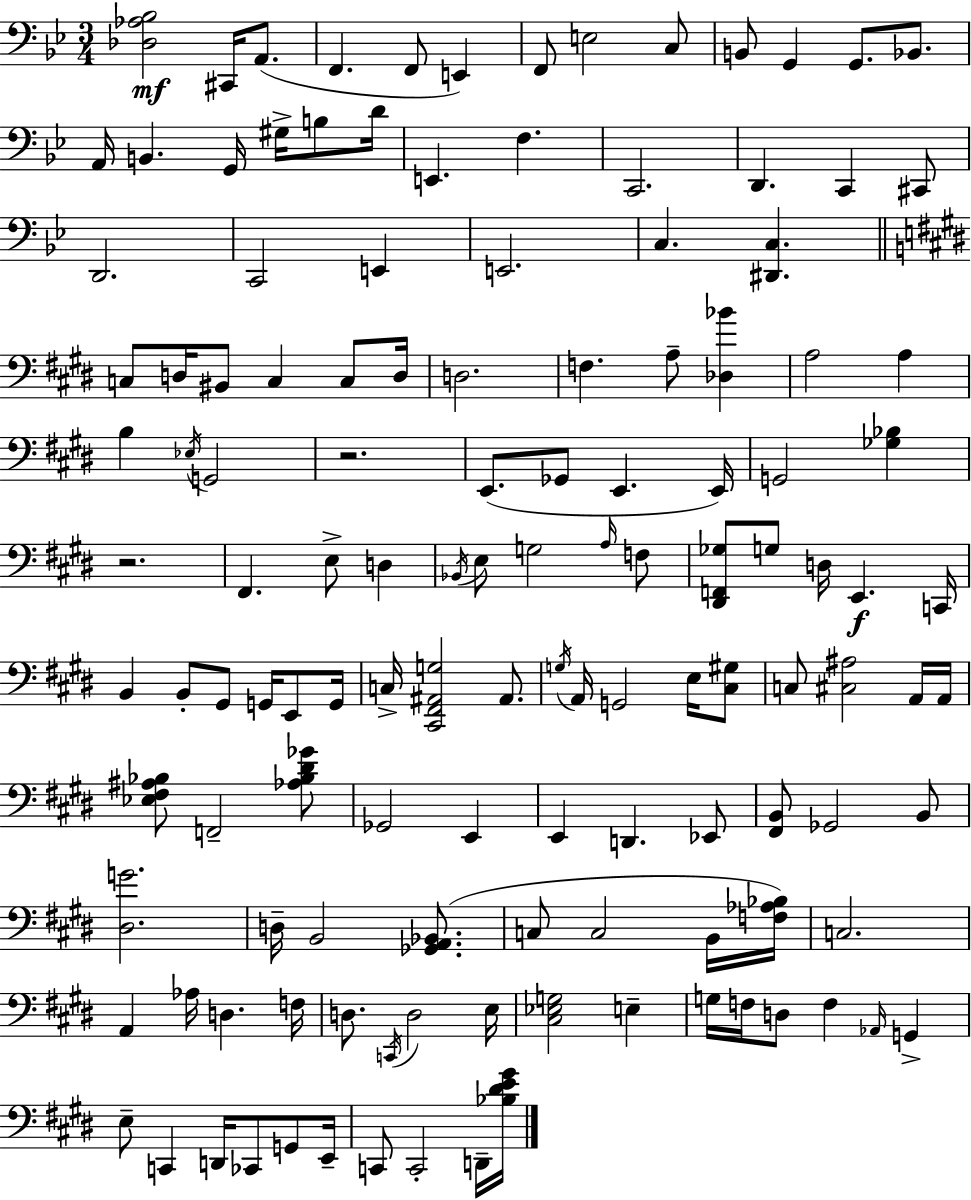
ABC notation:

X:1
T:
M:3/4
L:1/8
K:Gm clef=bass
!mf![_D,_A,B,]4 ^C,,/2 (=A,,3/2 | F,,3 F,, =E,,2) | F,, =E,4 C, | =B,, G,,2 G,,3/2 _B,,3/2 |
A,,/2 =B,,3 G,,/2 !accent!^G,/2 =B, D/2 | =E,,3 F,3 | C,,6 | D,,3 C,,2 ^C,, |
D,,6 | C,,4 =E,,2 | =E,,6 | C,3 [^D,,C,]3 ||
K:E clef=bass
=C, =D,/2 ^B,, =C,2 =C, =D,/2 | =D,6 | =F,3 !tenuto!A, [_D,_B]2 | A,4 A,2 |
B,2 {/_E,/2} =G,,4 | z6 | (E,,3/2 _G,, E,,3 E,,/2) | =G,,4 [_G,_B,]2 |
z6 | F,,3 !accent!E, =D,2 | {/_B,,/2} E, =G,4 {A,/2} =F, | [D,,=F,,_G,] =G, =D,/2 !f!E,,3 =C,,/2 |
B,,2 .B,, G,, =G,,/2 E,, =G,,/2 | !accent!=C,/2 [^C,,F,,^A,,=G,]4 ^A,,3/2 | {/=G,/2} A,,/2 =G,,4 E,/2 [C,^G,] | =C, [^C,^A,]4 =A,,/2 =A,,/2 |
[_E,F,^A,_B,] !tenuto!=F,,4 [_A,_B,D_G] | _G,,4 E,,2 | E,,2 =D,,3 _E,, | [F,,B,,] _G,,4 B,, |
[D,=G]6 | !tenuto!=D,/2 B,,4 ([_G,,A,,_B,,]3/2 | =C, =C,4 B,,/2 [=F,_A,_B,]/2) | =C,6 |
A,,2 _A,/2 =D,3 =F,/2 | =D,3/2 {/=C,,/2} =D,4 E,/2 | [C,_E,=G,]4 !tenuto!=E,2 | =G,/2 =F,/2 =D, =F,2 {_A,,/2} !accent!=G,,2 |
!tenuto!E, =C,,2 =D,,/2 _C,, =G,, !tenuto!E,,/2 | =C,, .=C,,4 !tenuto!=D,,/2 [_B,^DEG]/2 |]